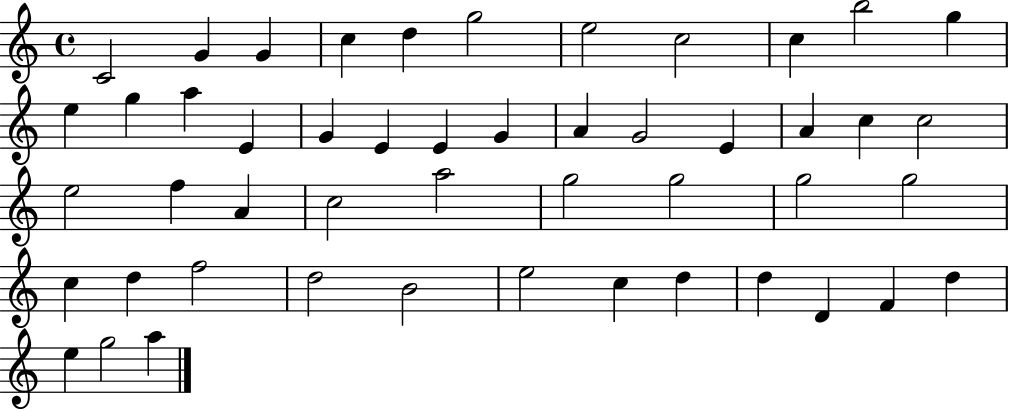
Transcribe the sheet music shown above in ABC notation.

X:1
T:
M:C
L:1/8
K:C
C4 G2 G2 | c2 d2 g4 | e4 c4 | c2 b4 g2 |
e2 g2 a2 E2 | G2 E2 E2 G2 | A2 G4 E2 | A2 c2 c4 |
e4 f2 A2 | c4 a4 | g4 g4 | g4 g4 |
c2 d2 f4 | d4 B4 | e4 c2 d2 | d2 D2 F2 d2 |
e2 g4 a2 |]